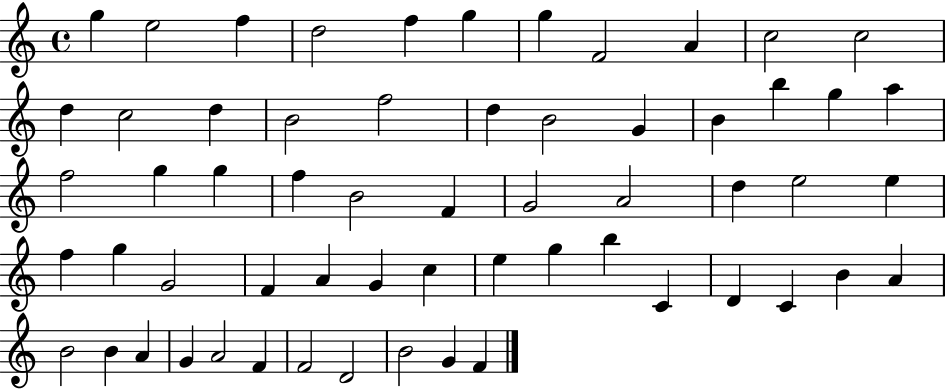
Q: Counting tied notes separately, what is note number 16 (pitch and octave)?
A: F5